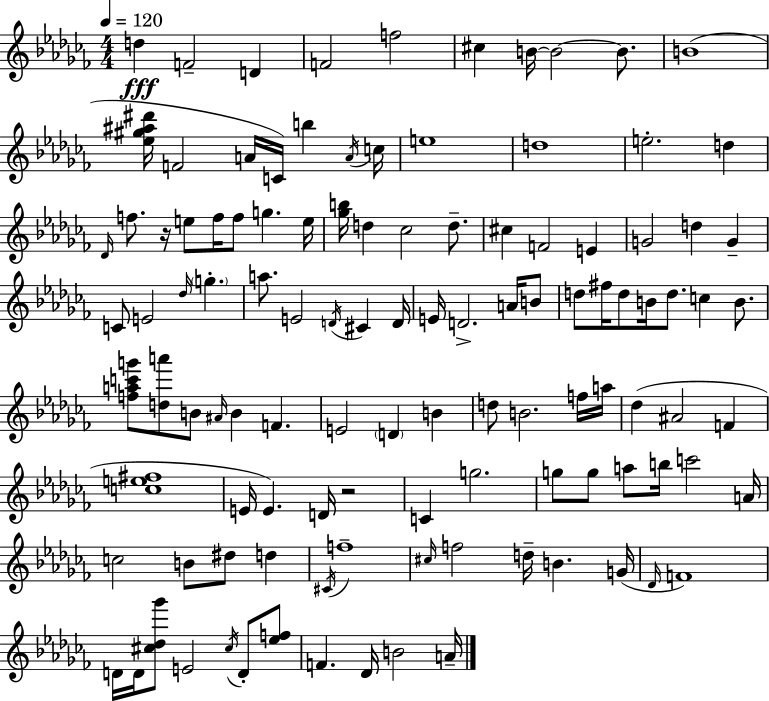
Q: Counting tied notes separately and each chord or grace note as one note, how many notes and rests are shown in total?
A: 112